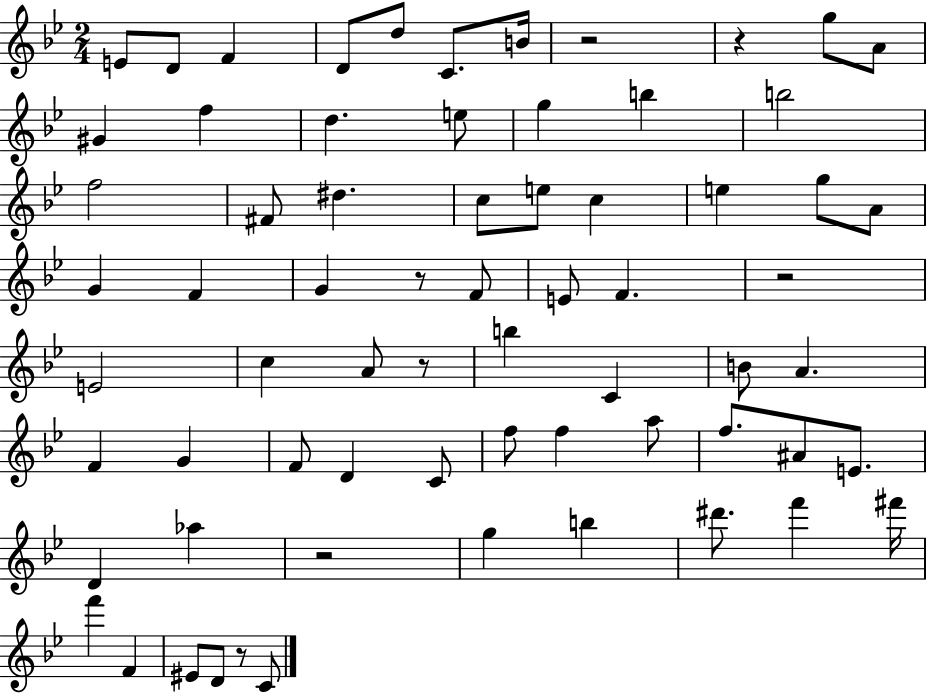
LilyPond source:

{
  \clef treble
  \numericTimeSignature
  \time 2/4
  \key bes \major
  e'8 d'8 f'4 | d'8 d''8 c'8. b'16 | r2 | r4 g''8 a'8 | \break gis'4 f''4 | d''4. e''8 | g''4 b''4 | b''2 | \break f''2 | fis'8 dis''4. | c''8 e''8 c''4 | e''4 g''8 a'8 | \break g'4 f'4 | g'4 r8 f'8 | e'8 f'4. | r2 | \break e'2 | c''4 a'8 r8 | b''4 c'4 | b'8 a'4. | \break f'4 g'4 | f'8 d'4 c'8 | f''8 f''4 a''8 | f''8. ais'8 e'8. | \break d'4 aes''4 | r2 | g''4 b''4 | dis'''8. f'''4 fis'''16 | \break f'''4 f'4 | eis'8 d'8 r8 c'8 | \bar "|."
}